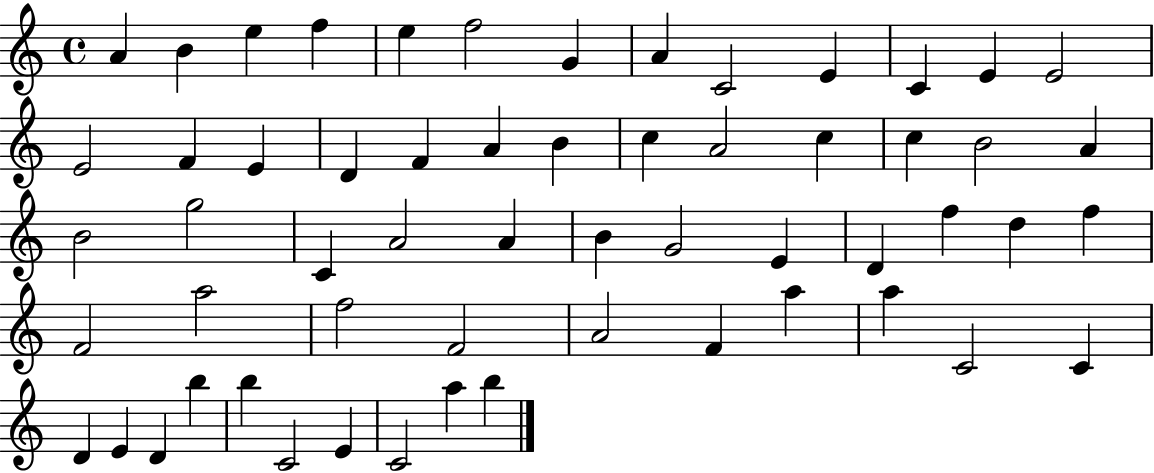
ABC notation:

X:1
T:
M:C
L:1/8
K:C
A2 B2 e2 f2 | e2 f4 G2 | A2 C4 E2 | C2 E2 E4 |
E4 F2 E2 | D2 F2 A2 B2 | c2 A4 c2 | c2 B4 A2 |
B4 g4 | C2 A4 A2 | B2 G4 E2 | D2 f2 d2 f2 |
F4 a4 | f4 F4 | A4 F2 a2 | a2 C4 C2 |
D2 E2 D2 b2 | b2 C4 E2 | C4 a2 b2 |]